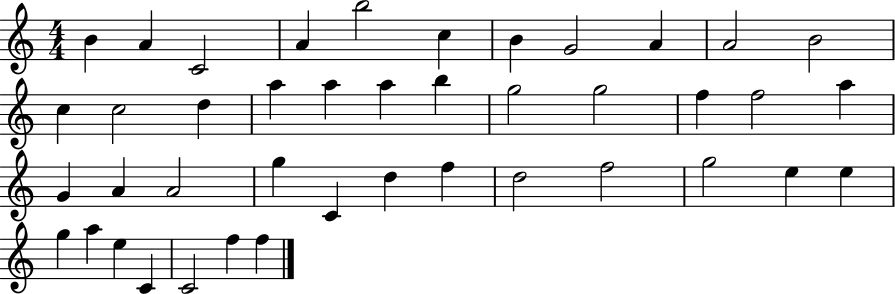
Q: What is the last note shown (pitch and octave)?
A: F5